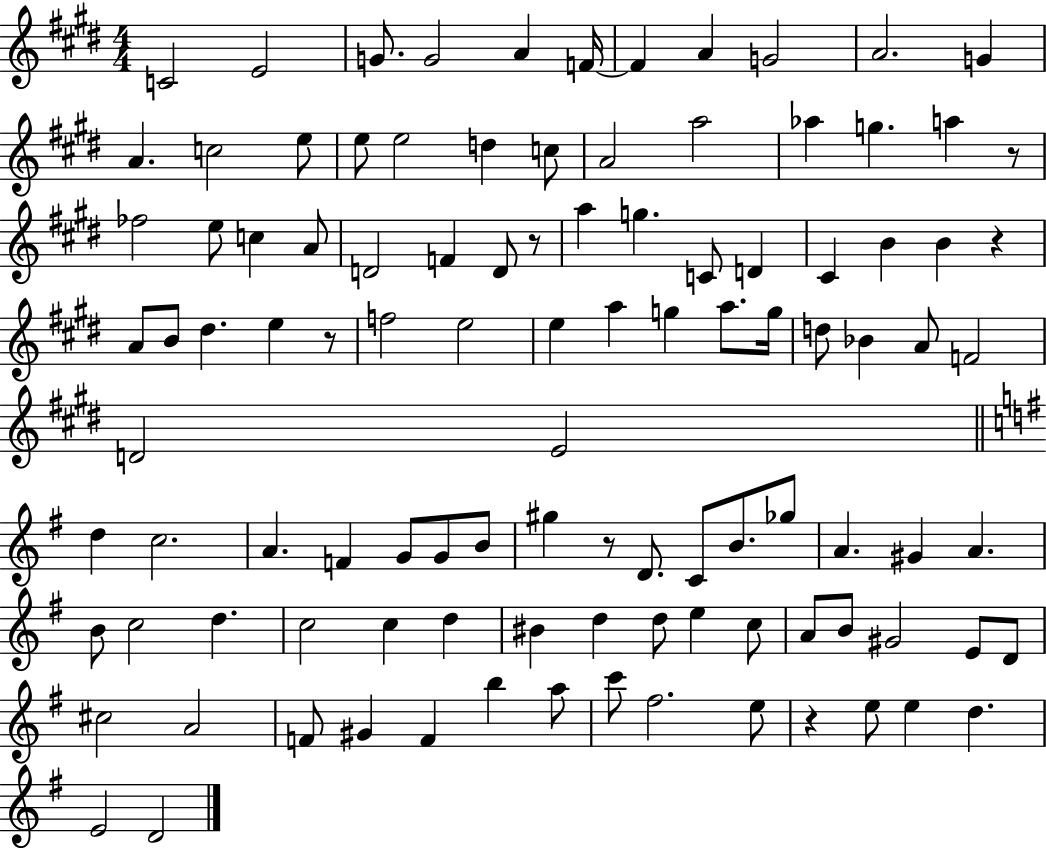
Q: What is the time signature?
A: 4/4